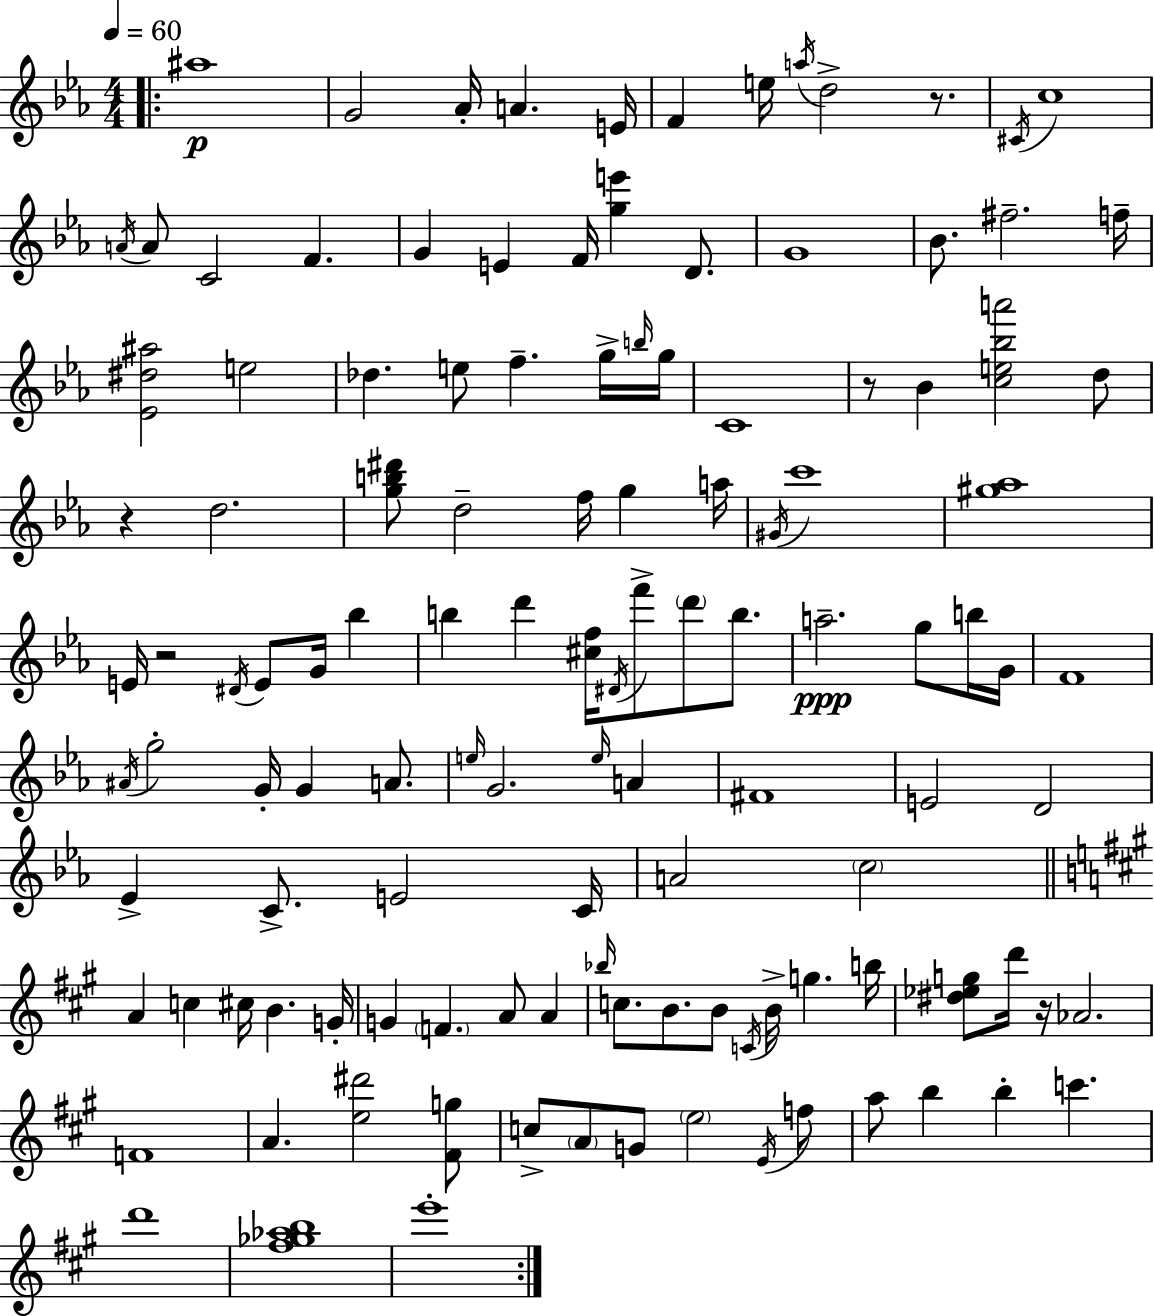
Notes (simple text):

A#5/w G4/h Ab4/s A4/q. E4/s F4/q E5/s {A5/s} D5/h R/e. {C#4/s} C5/w {A4/s} A4/e C4/h F4/q. G4/q E4/q F4/s [G5,E6]/q D4/e. G4/w Bb4/e. F#5/h. F5/s [Eb4,D#5,A#5]/h E5/h Db5/q. E5/e F5/q. G5/s {B5/s} G5/s C4/w R/e Bb4/q [C5,E5,Bb5,A6]/h D5/e R/q D5/h. [G5,B5,D#6]/e D5/h F5/s G5/q A5/s {G#4/s} C6/w [G#5,Ab5]/w E4/s R/h {D#4/s} E4/e G4/s Bb5/q B5/q D6/q [C#5,F5]/s {D#4/s} F6/e D6/e B5/e. A5/h. G5/e B5/s G4/s F4/w {A#4/s} G5/h G4/s G4/q A4/e. {E5/s} G4/h. {E5/s} A4/q F#4/w E4/h D4/h Eb4/q C4/e. E4/h C4/s A4/h C5/h A4/q C5/q C#5/s B4/q. G4/s G4/q F4/q. A4/e A4/q {Bb5/s} C5/e. B4/e. B4/e {C4/s} B4/s G5/q. B5/s [D#5,Eb5,G5]/e D6/s R/s Ab4/h. F4/w A4/q. [E5,D#6]/h [F#4,G5]/e C5/e A4/e G4/e E5/h {E4/s} F5/e A5/e B5/q B5/q C6/q. D6/w [F#5,Gb5,Ab5,B5]/w E6/w